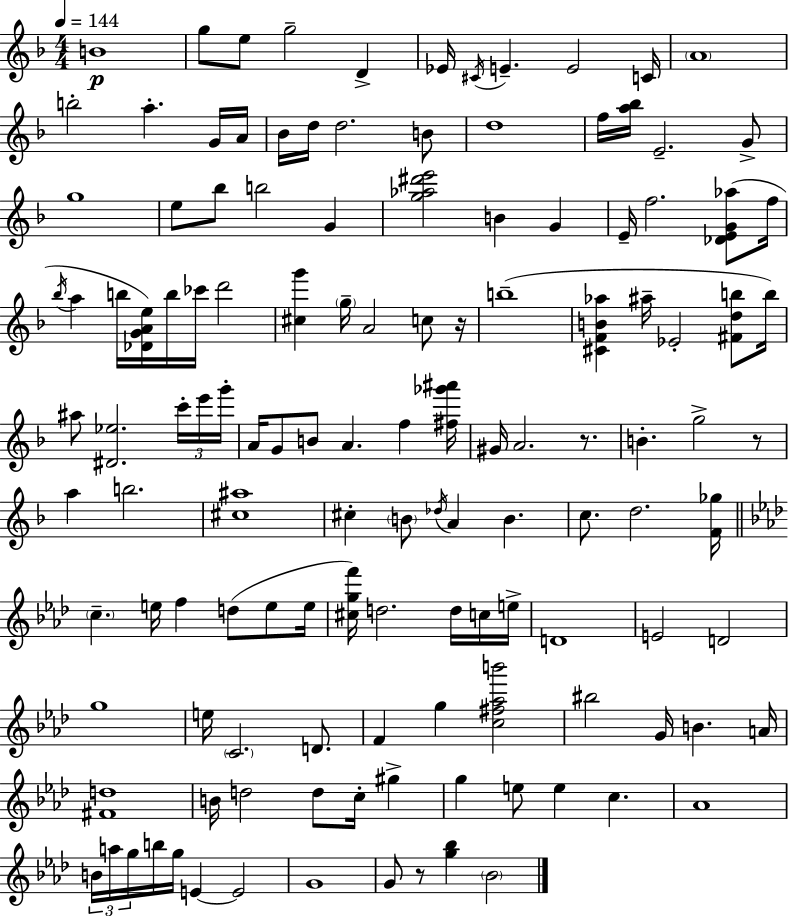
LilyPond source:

{
  \clef treble
  \numericTimeSignature
  \time 4/4
  \key d \minor
  \tempo 4 = 144
  b'1\p | g''8 e''8 g''2-- d'4-> | ees'16 \acciaccatura { cis'16 } e'4.-- e'2 c'16 | \parenthesize a'1 | \break b''2-. a''4.-. g'16 a'16 | bes'16 d''16 d''2. b'8 | d''1 | f''16 <a'' bes''>16 e'2.-- g'8-> | \break g''1 | e''8 bes''8 b''2 g'4 | <g'' aes'' dis''' e'''>2 b'4 g'4 | e'16-- f''2. <des' e' g' aes''>8( f''16 | \break \acciaccatura { bes''16 } a''4 b''16 <des' g' a' e''>16) b''16 ces'''16 d'''2 | <cis'' g'''>4 \parenthesize g''16-- a'2 c''8 r16 | b''1--( | <cis' f' b' aes''>4 ais''16-- ees'2-. <fis' d'' b''>8 b''16) | \break ais''8 <dis' ees''>2. \tuplet 3/2 { c'''16-. e'''16 g'''16-. } | a'16 g'8 b'8 a'4. f''4 <fis'' ges''' ais'''>16 | gis'16 a'2. r8. | b'4.-. g''2-> r8 | \break a''4 b''2. | <cis'' ais''>1 | cis''4-. \parenthesize b'8 \acciaccatura { des''16 } a'4 b'4. | c''8. d''2. <f' ges''>16 | \break \bar "||" \break \key aes \major \parenthesize c''4.-- e''16 f''4 d''8( e''8 e''16 | <cis'' g'' f'''>16) d''2. d''16 c''16 e''16-> | d'1 | e'2 d'2 | \break g''1 | e''16 \parenthesize c'2. d'8. | f'4 g''4 <c'' fis'' aes'' b'''>2 | bis''2 g'16 b'4. a'16 | \break <fis' d''>1 | b'16 d''2 d''8 c''16-. gis''4-> | g''4 e''8 e''4 c''4. | aes'1 | \break \tuplet 3/2 { b'16 a''16 g''16 } b''16 g''16 e'4~ e'2 | g'1 | g'8 r8 <g'' bes''>4 \parenthesize bes'2 | \bar "|."
}